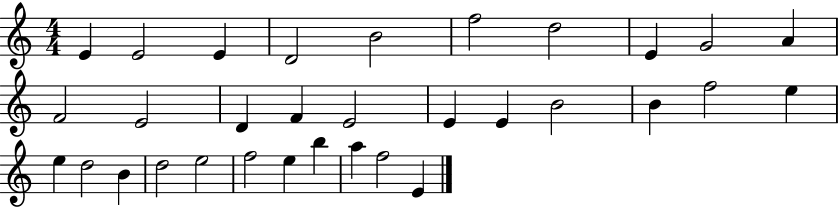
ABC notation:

X:1
T:
M:4/4
L:1/8
K:C
E2 E4 E2 | D4 B4 | f4 d4 | E2 G4 A2 |
F4 E4 | D2 F2 E4 | E2 E2 B4 | B2 f4 e2 |
e2 d4 B2 | d4 e4 | f4 e2 b2 | a2 f4 E2 |]